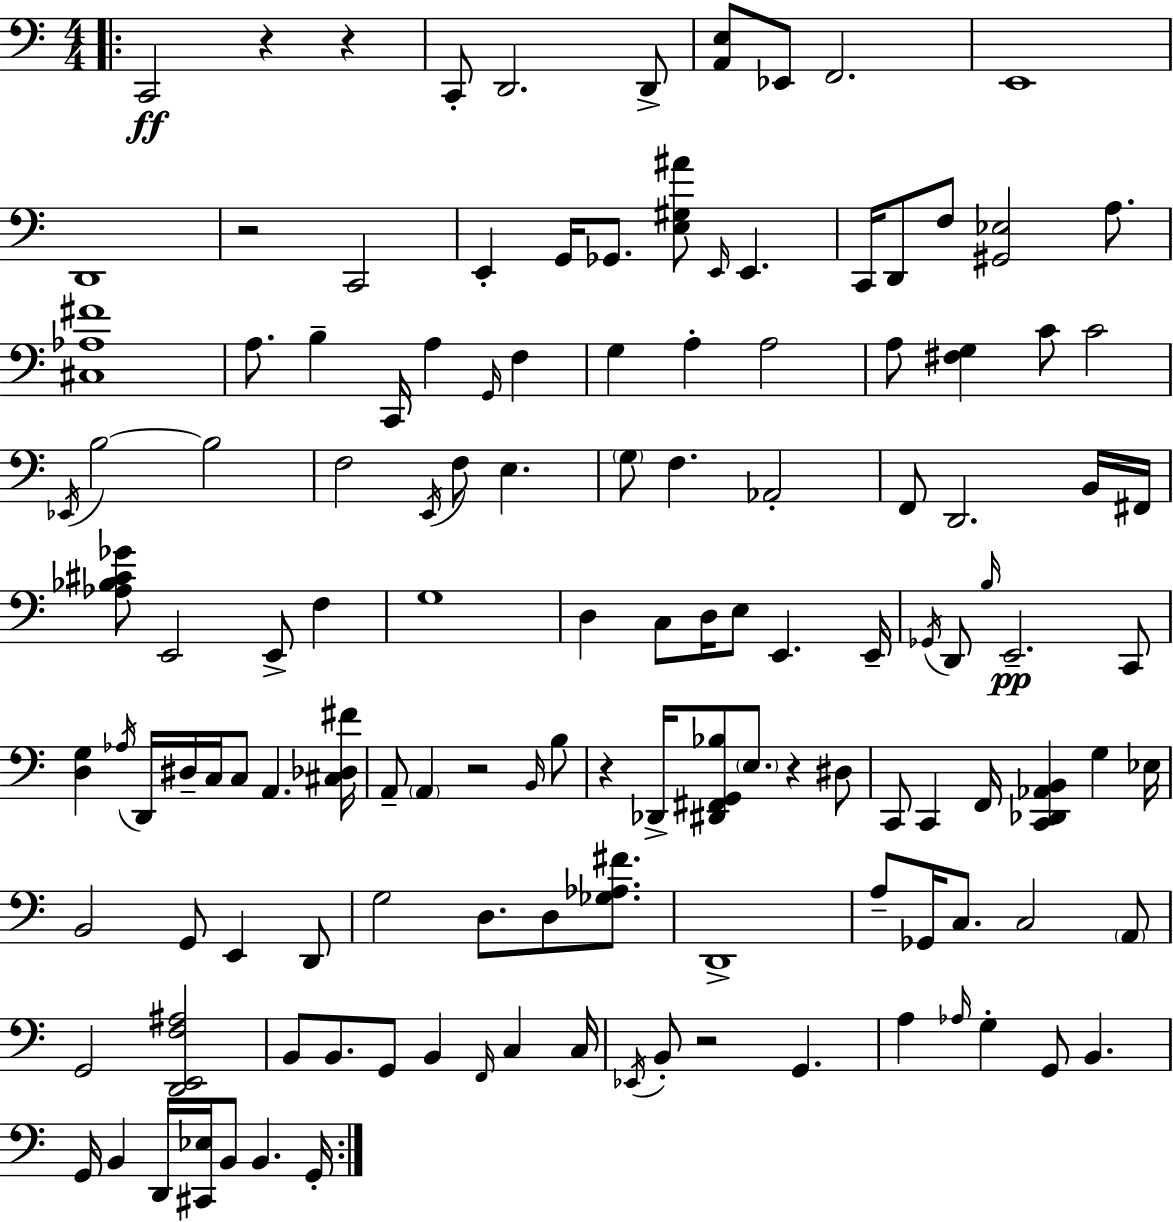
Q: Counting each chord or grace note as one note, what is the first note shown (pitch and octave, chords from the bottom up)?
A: C2